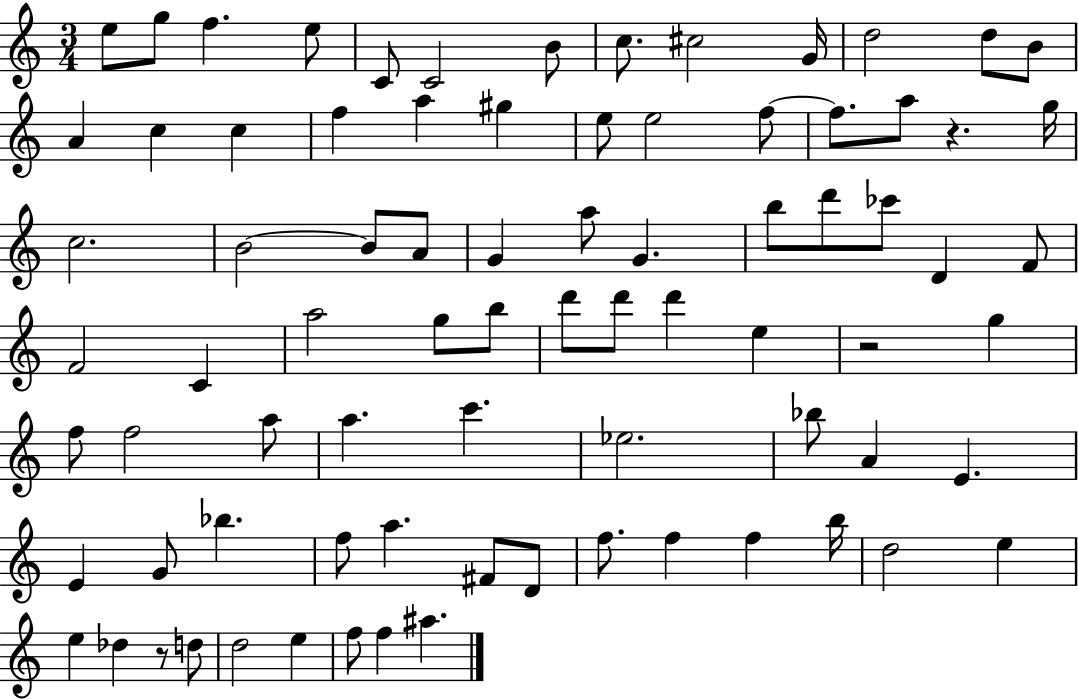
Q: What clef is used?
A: treble